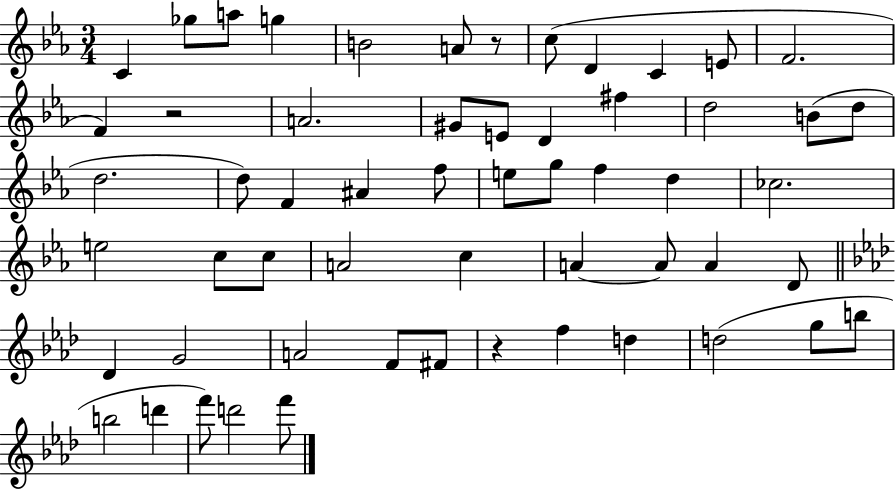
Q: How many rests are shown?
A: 3